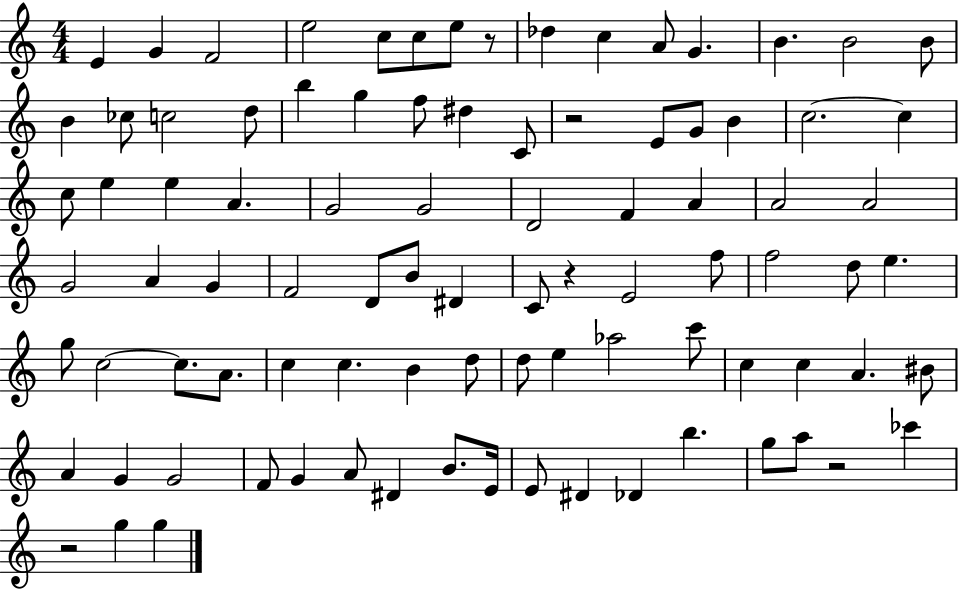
E4/q G4/q F4/h E5/h C5/e C5/e E5/e R/e Db5/q C5/q A4/e G4/q. B4/q. B4/h B4/e B4/q Cb5/e C5/h D5/e B5/q G5/q F5/e D#5/q C4/e R/h E4/e G4/e B4/q C5/h. C5/q C5/e E5/q E5/q A4/q. G4/h G4/h D4/h F4/q A4/q A4/h A4/h G4/h A4/q G4/q F4/h D4/e B4/e D#4/q C4/e R/q E4/h F5/e F5/h D5/e E5/q. G5/e C5/h C5/e. A4/e. C5/q C5/q. B4/q D5/e D5/e E5/q Ab5/h C6/e C5/q C5/q A4/q. B#4/e A4/q G4/q G4/h F4/e G4/q A4/e D#4/q B4/e. E4/s E4/e D#4/q Db4/q B5/q. G5/e A5/e R/h Cb6/q R/h G5/q G5/q